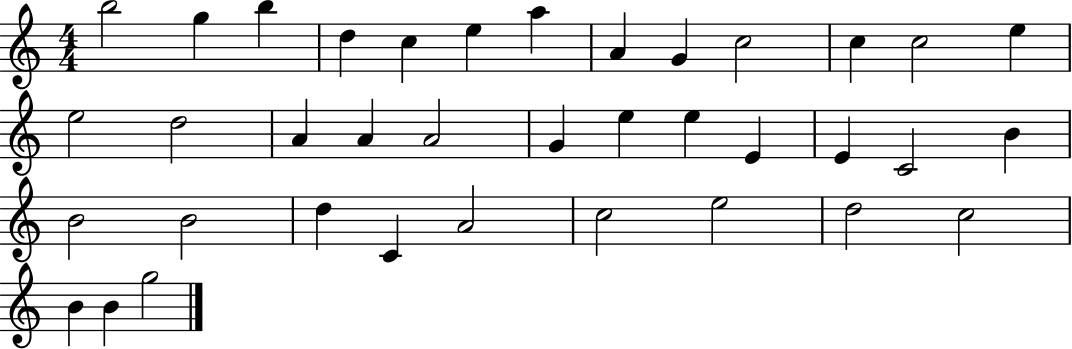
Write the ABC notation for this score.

X:1
T:
M:4/4
L:1/8
K:C
b4 g2 b2 | d2 c2 e2 a2 | A2 G2 c4 | c2 c4 e2 |
e4 d4 | A2 A2 A4 | G2 e2 e2 E2 | E2 C4 B2 |
B4 B4 | d2 C2 A4 | c4 e4 | d4 c4 |
B2 B2 g4 |]